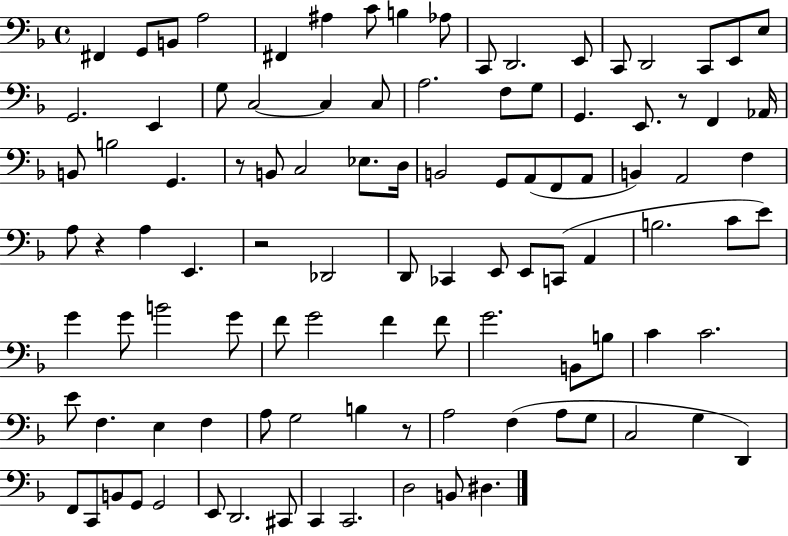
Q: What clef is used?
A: bass